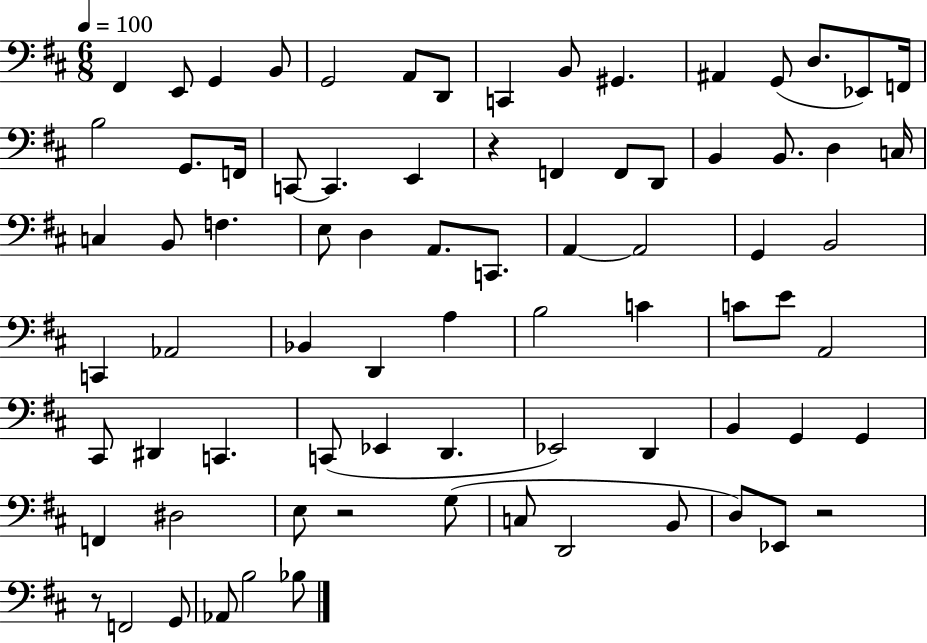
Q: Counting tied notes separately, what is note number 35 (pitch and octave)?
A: C2